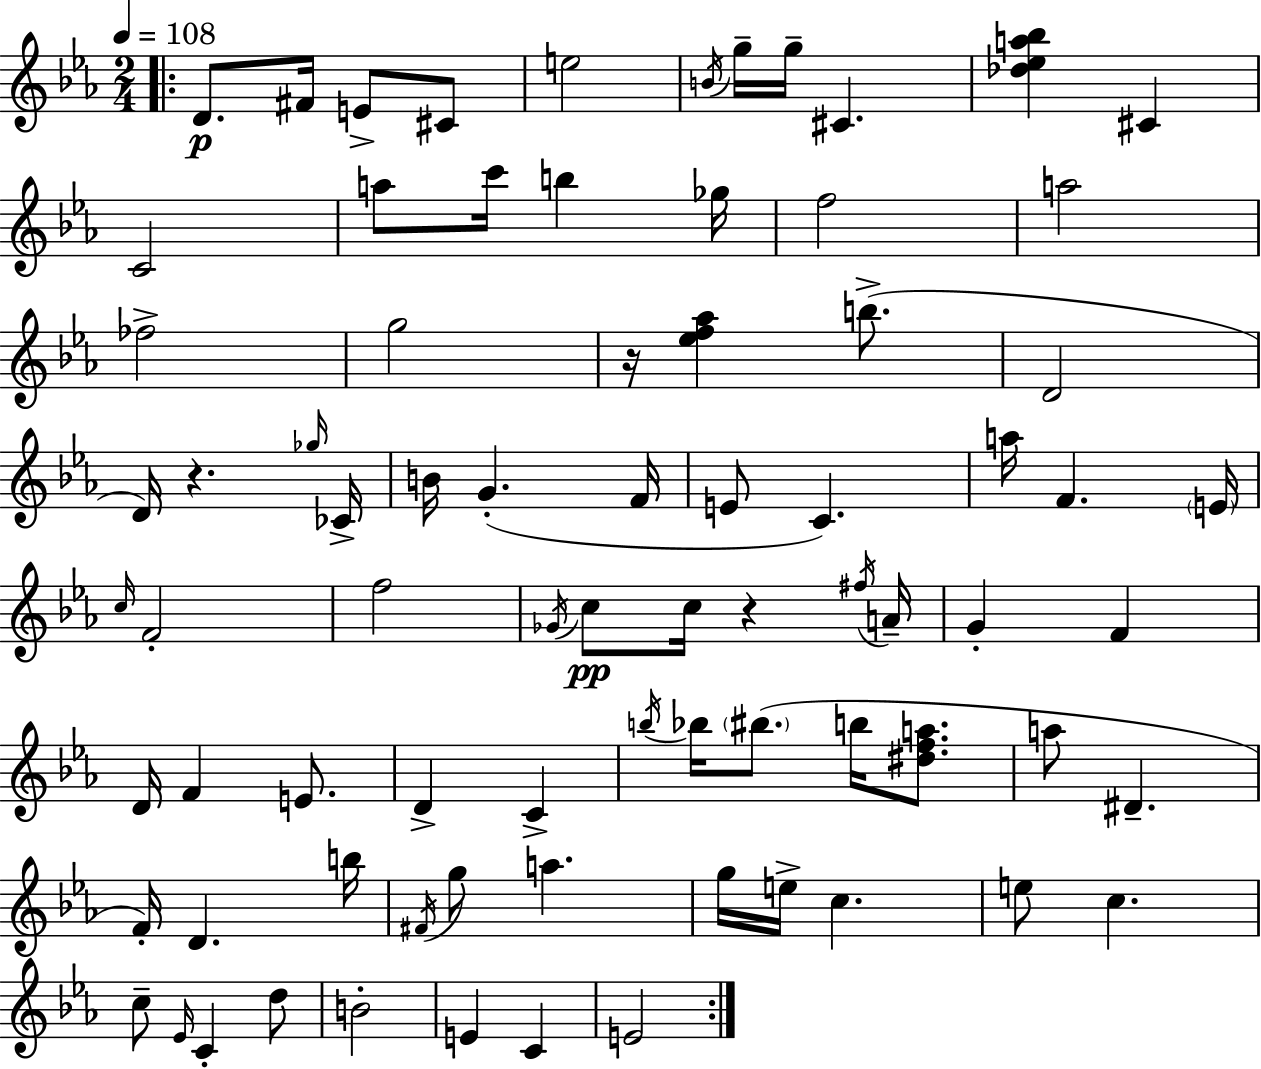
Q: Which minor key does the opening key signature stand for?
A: C minor